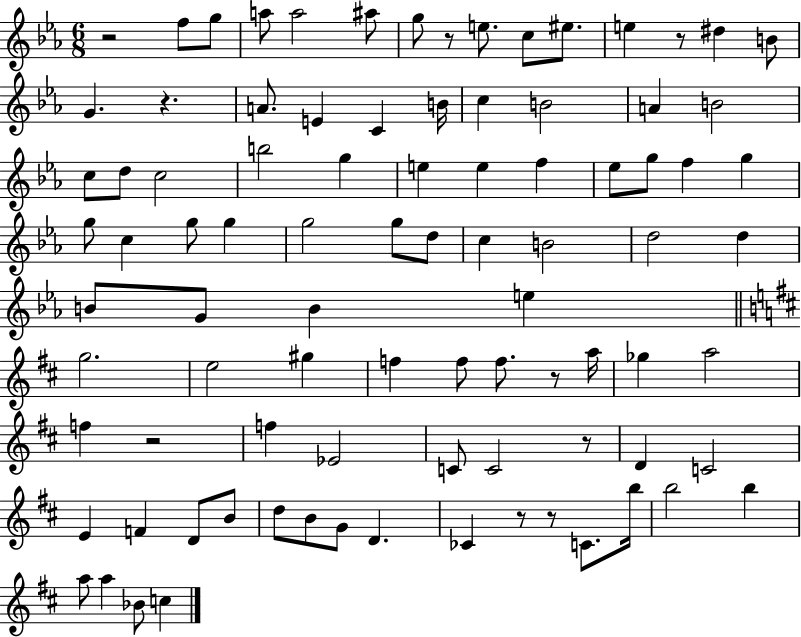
X:1
T:
M:6/8
L:1/8
K:Eb
z4 f g | =a =a4 ^a | g z =e3/2 c ^e3/2 | =e2 z ^d2 =B |
G3 z3 | =A3/2 =E2 C2 =B/2 | c2 =B4 | =A2 =B4 |
c d c4 | =b4 g2 | =e2 =e2 f2 | e g f2 g2 |
g c2 g g2 | g4 g d | c2 =B4 | d4 d2 |
=B G =B2 =e2 ||
K:D
g6 | e4 ^g2 | =f2 =f =f3/2 z a/2 | _g2 a4 |
=f2 z4 | =f2 _E4 | =C =C4 z | D2 =C4 |
E2 =F2 D B | d B G D3 | _C2 z z =C3/2 b/2 | b4 b2 |
a a2 _B =c2 |]